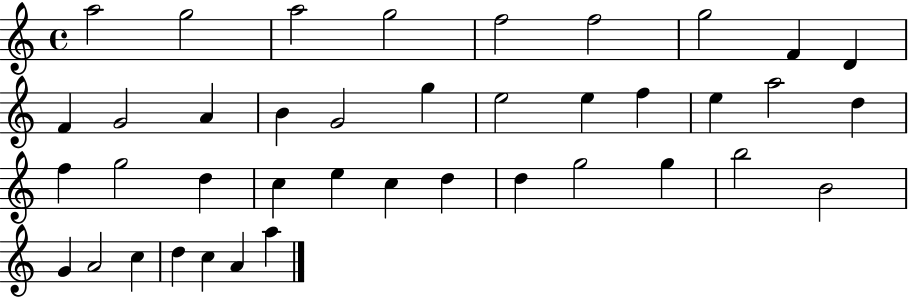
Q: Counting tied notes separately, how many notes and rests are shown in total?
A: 40